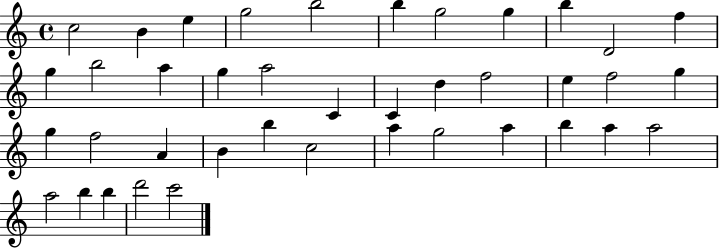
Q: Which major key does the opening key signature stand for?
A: C major